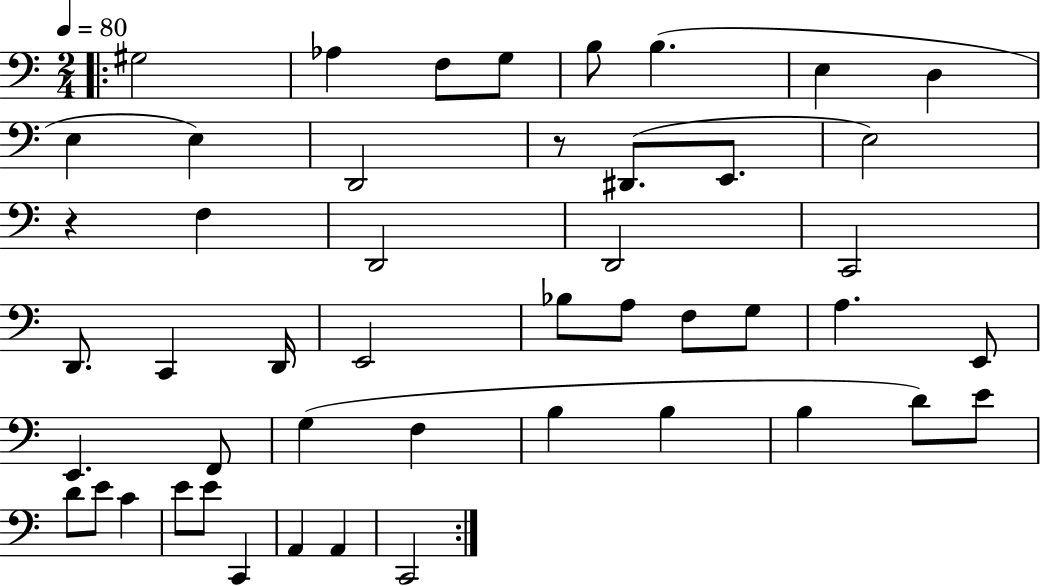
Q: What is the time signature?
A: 2/4